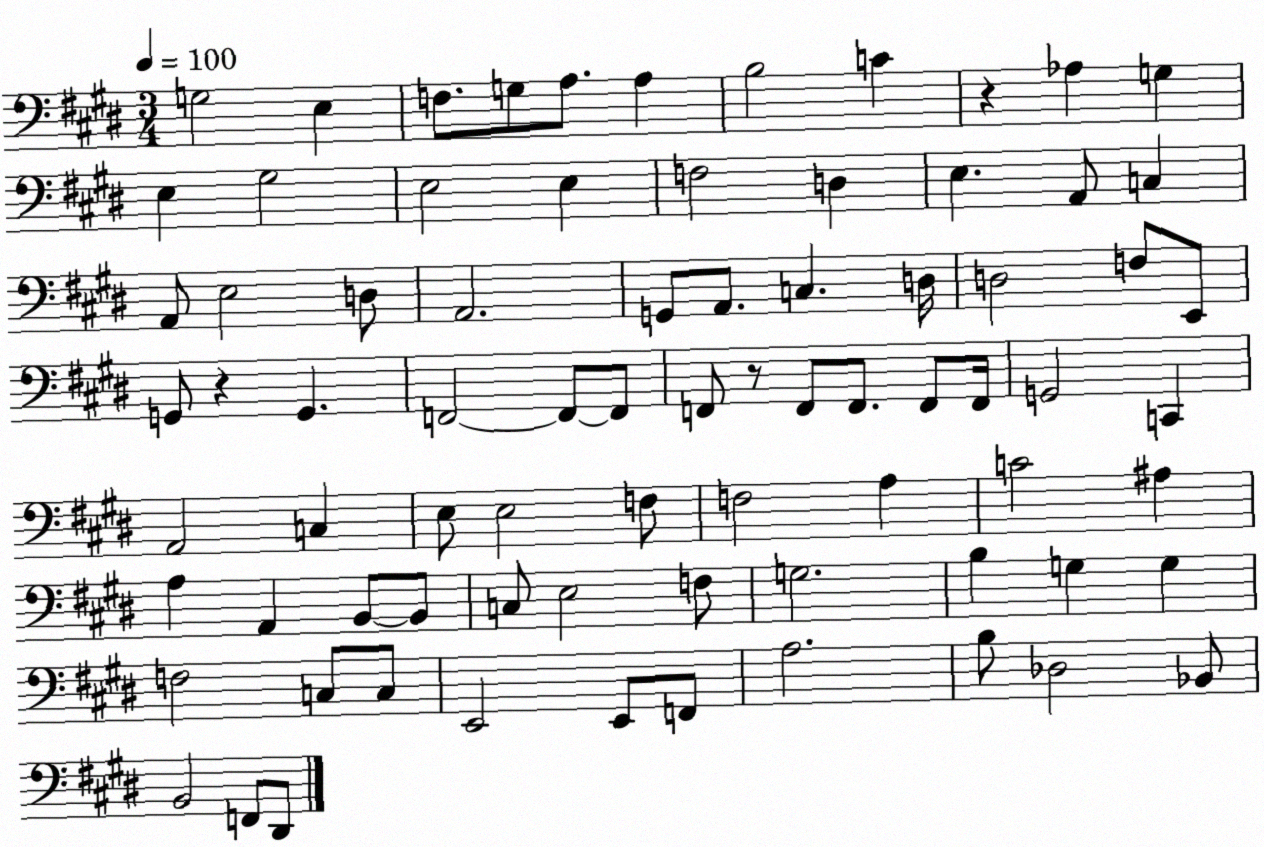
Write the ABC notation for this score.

X:1
T:
M:3/4
L:1/8
Q:1/4=100
K:E clef=bass
=G,4 E,2 | =F,3/2 =G, A,3/2 A,2 | B,4 =C2 | z2 _A,2 =G,2 |
E,2 G,4 | E,4 E,2 | =F,4 =D,2 | E,3 A,, =C,2 |
A,, E,4 =D, | A,,6 | =G,, A,,3/2 =C,3 =D,/2 | =D,4 =F, E,, |
=G,, z2 =G,,3 | =F,,4- =F,,- =F,, | =F,, z =F,, =F,,3/2 =F,, =F,,/2 | =G,,4 =C,,2 |
A,,4 =C,2 | E, E,4 =F, | =F,4 A,2 | =C4 ^A,2 |
A,2 A,,2 B,,- B,, | =C, E,4 =F, | =G,6 | B,2 =G,2 =G,2 |
=F,4 =C, =C, | E,,4 E,, =F,, | A,6 | B, _D,4 _B,, |
B,,4 =F,, D,, |]